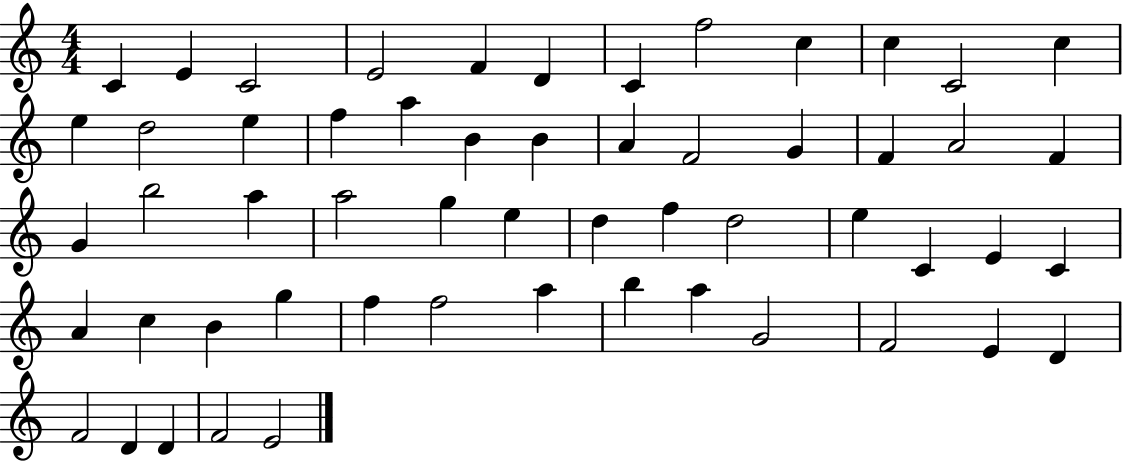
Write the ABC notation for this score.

X:1
T:
M:4/4
L:1/8
K:C
C2 E2 C4 | E4 F2 D2 | C2 f4 c2 | c2 C4 c2 |
e2 d4 e2 | f2 a2 B2 B2 | A2 F4 G2 | F2 A4 F2 |
G2 b4 a2 | a4 g2 e2 | d2 f2 d4 | e2 C2 E2 C2 |
A2 c2 B2 g2 | f2 f4 a2 | b2 a2 G4 | F4 E2 D2 |
F4 D2 D2 | F4 E4 |]